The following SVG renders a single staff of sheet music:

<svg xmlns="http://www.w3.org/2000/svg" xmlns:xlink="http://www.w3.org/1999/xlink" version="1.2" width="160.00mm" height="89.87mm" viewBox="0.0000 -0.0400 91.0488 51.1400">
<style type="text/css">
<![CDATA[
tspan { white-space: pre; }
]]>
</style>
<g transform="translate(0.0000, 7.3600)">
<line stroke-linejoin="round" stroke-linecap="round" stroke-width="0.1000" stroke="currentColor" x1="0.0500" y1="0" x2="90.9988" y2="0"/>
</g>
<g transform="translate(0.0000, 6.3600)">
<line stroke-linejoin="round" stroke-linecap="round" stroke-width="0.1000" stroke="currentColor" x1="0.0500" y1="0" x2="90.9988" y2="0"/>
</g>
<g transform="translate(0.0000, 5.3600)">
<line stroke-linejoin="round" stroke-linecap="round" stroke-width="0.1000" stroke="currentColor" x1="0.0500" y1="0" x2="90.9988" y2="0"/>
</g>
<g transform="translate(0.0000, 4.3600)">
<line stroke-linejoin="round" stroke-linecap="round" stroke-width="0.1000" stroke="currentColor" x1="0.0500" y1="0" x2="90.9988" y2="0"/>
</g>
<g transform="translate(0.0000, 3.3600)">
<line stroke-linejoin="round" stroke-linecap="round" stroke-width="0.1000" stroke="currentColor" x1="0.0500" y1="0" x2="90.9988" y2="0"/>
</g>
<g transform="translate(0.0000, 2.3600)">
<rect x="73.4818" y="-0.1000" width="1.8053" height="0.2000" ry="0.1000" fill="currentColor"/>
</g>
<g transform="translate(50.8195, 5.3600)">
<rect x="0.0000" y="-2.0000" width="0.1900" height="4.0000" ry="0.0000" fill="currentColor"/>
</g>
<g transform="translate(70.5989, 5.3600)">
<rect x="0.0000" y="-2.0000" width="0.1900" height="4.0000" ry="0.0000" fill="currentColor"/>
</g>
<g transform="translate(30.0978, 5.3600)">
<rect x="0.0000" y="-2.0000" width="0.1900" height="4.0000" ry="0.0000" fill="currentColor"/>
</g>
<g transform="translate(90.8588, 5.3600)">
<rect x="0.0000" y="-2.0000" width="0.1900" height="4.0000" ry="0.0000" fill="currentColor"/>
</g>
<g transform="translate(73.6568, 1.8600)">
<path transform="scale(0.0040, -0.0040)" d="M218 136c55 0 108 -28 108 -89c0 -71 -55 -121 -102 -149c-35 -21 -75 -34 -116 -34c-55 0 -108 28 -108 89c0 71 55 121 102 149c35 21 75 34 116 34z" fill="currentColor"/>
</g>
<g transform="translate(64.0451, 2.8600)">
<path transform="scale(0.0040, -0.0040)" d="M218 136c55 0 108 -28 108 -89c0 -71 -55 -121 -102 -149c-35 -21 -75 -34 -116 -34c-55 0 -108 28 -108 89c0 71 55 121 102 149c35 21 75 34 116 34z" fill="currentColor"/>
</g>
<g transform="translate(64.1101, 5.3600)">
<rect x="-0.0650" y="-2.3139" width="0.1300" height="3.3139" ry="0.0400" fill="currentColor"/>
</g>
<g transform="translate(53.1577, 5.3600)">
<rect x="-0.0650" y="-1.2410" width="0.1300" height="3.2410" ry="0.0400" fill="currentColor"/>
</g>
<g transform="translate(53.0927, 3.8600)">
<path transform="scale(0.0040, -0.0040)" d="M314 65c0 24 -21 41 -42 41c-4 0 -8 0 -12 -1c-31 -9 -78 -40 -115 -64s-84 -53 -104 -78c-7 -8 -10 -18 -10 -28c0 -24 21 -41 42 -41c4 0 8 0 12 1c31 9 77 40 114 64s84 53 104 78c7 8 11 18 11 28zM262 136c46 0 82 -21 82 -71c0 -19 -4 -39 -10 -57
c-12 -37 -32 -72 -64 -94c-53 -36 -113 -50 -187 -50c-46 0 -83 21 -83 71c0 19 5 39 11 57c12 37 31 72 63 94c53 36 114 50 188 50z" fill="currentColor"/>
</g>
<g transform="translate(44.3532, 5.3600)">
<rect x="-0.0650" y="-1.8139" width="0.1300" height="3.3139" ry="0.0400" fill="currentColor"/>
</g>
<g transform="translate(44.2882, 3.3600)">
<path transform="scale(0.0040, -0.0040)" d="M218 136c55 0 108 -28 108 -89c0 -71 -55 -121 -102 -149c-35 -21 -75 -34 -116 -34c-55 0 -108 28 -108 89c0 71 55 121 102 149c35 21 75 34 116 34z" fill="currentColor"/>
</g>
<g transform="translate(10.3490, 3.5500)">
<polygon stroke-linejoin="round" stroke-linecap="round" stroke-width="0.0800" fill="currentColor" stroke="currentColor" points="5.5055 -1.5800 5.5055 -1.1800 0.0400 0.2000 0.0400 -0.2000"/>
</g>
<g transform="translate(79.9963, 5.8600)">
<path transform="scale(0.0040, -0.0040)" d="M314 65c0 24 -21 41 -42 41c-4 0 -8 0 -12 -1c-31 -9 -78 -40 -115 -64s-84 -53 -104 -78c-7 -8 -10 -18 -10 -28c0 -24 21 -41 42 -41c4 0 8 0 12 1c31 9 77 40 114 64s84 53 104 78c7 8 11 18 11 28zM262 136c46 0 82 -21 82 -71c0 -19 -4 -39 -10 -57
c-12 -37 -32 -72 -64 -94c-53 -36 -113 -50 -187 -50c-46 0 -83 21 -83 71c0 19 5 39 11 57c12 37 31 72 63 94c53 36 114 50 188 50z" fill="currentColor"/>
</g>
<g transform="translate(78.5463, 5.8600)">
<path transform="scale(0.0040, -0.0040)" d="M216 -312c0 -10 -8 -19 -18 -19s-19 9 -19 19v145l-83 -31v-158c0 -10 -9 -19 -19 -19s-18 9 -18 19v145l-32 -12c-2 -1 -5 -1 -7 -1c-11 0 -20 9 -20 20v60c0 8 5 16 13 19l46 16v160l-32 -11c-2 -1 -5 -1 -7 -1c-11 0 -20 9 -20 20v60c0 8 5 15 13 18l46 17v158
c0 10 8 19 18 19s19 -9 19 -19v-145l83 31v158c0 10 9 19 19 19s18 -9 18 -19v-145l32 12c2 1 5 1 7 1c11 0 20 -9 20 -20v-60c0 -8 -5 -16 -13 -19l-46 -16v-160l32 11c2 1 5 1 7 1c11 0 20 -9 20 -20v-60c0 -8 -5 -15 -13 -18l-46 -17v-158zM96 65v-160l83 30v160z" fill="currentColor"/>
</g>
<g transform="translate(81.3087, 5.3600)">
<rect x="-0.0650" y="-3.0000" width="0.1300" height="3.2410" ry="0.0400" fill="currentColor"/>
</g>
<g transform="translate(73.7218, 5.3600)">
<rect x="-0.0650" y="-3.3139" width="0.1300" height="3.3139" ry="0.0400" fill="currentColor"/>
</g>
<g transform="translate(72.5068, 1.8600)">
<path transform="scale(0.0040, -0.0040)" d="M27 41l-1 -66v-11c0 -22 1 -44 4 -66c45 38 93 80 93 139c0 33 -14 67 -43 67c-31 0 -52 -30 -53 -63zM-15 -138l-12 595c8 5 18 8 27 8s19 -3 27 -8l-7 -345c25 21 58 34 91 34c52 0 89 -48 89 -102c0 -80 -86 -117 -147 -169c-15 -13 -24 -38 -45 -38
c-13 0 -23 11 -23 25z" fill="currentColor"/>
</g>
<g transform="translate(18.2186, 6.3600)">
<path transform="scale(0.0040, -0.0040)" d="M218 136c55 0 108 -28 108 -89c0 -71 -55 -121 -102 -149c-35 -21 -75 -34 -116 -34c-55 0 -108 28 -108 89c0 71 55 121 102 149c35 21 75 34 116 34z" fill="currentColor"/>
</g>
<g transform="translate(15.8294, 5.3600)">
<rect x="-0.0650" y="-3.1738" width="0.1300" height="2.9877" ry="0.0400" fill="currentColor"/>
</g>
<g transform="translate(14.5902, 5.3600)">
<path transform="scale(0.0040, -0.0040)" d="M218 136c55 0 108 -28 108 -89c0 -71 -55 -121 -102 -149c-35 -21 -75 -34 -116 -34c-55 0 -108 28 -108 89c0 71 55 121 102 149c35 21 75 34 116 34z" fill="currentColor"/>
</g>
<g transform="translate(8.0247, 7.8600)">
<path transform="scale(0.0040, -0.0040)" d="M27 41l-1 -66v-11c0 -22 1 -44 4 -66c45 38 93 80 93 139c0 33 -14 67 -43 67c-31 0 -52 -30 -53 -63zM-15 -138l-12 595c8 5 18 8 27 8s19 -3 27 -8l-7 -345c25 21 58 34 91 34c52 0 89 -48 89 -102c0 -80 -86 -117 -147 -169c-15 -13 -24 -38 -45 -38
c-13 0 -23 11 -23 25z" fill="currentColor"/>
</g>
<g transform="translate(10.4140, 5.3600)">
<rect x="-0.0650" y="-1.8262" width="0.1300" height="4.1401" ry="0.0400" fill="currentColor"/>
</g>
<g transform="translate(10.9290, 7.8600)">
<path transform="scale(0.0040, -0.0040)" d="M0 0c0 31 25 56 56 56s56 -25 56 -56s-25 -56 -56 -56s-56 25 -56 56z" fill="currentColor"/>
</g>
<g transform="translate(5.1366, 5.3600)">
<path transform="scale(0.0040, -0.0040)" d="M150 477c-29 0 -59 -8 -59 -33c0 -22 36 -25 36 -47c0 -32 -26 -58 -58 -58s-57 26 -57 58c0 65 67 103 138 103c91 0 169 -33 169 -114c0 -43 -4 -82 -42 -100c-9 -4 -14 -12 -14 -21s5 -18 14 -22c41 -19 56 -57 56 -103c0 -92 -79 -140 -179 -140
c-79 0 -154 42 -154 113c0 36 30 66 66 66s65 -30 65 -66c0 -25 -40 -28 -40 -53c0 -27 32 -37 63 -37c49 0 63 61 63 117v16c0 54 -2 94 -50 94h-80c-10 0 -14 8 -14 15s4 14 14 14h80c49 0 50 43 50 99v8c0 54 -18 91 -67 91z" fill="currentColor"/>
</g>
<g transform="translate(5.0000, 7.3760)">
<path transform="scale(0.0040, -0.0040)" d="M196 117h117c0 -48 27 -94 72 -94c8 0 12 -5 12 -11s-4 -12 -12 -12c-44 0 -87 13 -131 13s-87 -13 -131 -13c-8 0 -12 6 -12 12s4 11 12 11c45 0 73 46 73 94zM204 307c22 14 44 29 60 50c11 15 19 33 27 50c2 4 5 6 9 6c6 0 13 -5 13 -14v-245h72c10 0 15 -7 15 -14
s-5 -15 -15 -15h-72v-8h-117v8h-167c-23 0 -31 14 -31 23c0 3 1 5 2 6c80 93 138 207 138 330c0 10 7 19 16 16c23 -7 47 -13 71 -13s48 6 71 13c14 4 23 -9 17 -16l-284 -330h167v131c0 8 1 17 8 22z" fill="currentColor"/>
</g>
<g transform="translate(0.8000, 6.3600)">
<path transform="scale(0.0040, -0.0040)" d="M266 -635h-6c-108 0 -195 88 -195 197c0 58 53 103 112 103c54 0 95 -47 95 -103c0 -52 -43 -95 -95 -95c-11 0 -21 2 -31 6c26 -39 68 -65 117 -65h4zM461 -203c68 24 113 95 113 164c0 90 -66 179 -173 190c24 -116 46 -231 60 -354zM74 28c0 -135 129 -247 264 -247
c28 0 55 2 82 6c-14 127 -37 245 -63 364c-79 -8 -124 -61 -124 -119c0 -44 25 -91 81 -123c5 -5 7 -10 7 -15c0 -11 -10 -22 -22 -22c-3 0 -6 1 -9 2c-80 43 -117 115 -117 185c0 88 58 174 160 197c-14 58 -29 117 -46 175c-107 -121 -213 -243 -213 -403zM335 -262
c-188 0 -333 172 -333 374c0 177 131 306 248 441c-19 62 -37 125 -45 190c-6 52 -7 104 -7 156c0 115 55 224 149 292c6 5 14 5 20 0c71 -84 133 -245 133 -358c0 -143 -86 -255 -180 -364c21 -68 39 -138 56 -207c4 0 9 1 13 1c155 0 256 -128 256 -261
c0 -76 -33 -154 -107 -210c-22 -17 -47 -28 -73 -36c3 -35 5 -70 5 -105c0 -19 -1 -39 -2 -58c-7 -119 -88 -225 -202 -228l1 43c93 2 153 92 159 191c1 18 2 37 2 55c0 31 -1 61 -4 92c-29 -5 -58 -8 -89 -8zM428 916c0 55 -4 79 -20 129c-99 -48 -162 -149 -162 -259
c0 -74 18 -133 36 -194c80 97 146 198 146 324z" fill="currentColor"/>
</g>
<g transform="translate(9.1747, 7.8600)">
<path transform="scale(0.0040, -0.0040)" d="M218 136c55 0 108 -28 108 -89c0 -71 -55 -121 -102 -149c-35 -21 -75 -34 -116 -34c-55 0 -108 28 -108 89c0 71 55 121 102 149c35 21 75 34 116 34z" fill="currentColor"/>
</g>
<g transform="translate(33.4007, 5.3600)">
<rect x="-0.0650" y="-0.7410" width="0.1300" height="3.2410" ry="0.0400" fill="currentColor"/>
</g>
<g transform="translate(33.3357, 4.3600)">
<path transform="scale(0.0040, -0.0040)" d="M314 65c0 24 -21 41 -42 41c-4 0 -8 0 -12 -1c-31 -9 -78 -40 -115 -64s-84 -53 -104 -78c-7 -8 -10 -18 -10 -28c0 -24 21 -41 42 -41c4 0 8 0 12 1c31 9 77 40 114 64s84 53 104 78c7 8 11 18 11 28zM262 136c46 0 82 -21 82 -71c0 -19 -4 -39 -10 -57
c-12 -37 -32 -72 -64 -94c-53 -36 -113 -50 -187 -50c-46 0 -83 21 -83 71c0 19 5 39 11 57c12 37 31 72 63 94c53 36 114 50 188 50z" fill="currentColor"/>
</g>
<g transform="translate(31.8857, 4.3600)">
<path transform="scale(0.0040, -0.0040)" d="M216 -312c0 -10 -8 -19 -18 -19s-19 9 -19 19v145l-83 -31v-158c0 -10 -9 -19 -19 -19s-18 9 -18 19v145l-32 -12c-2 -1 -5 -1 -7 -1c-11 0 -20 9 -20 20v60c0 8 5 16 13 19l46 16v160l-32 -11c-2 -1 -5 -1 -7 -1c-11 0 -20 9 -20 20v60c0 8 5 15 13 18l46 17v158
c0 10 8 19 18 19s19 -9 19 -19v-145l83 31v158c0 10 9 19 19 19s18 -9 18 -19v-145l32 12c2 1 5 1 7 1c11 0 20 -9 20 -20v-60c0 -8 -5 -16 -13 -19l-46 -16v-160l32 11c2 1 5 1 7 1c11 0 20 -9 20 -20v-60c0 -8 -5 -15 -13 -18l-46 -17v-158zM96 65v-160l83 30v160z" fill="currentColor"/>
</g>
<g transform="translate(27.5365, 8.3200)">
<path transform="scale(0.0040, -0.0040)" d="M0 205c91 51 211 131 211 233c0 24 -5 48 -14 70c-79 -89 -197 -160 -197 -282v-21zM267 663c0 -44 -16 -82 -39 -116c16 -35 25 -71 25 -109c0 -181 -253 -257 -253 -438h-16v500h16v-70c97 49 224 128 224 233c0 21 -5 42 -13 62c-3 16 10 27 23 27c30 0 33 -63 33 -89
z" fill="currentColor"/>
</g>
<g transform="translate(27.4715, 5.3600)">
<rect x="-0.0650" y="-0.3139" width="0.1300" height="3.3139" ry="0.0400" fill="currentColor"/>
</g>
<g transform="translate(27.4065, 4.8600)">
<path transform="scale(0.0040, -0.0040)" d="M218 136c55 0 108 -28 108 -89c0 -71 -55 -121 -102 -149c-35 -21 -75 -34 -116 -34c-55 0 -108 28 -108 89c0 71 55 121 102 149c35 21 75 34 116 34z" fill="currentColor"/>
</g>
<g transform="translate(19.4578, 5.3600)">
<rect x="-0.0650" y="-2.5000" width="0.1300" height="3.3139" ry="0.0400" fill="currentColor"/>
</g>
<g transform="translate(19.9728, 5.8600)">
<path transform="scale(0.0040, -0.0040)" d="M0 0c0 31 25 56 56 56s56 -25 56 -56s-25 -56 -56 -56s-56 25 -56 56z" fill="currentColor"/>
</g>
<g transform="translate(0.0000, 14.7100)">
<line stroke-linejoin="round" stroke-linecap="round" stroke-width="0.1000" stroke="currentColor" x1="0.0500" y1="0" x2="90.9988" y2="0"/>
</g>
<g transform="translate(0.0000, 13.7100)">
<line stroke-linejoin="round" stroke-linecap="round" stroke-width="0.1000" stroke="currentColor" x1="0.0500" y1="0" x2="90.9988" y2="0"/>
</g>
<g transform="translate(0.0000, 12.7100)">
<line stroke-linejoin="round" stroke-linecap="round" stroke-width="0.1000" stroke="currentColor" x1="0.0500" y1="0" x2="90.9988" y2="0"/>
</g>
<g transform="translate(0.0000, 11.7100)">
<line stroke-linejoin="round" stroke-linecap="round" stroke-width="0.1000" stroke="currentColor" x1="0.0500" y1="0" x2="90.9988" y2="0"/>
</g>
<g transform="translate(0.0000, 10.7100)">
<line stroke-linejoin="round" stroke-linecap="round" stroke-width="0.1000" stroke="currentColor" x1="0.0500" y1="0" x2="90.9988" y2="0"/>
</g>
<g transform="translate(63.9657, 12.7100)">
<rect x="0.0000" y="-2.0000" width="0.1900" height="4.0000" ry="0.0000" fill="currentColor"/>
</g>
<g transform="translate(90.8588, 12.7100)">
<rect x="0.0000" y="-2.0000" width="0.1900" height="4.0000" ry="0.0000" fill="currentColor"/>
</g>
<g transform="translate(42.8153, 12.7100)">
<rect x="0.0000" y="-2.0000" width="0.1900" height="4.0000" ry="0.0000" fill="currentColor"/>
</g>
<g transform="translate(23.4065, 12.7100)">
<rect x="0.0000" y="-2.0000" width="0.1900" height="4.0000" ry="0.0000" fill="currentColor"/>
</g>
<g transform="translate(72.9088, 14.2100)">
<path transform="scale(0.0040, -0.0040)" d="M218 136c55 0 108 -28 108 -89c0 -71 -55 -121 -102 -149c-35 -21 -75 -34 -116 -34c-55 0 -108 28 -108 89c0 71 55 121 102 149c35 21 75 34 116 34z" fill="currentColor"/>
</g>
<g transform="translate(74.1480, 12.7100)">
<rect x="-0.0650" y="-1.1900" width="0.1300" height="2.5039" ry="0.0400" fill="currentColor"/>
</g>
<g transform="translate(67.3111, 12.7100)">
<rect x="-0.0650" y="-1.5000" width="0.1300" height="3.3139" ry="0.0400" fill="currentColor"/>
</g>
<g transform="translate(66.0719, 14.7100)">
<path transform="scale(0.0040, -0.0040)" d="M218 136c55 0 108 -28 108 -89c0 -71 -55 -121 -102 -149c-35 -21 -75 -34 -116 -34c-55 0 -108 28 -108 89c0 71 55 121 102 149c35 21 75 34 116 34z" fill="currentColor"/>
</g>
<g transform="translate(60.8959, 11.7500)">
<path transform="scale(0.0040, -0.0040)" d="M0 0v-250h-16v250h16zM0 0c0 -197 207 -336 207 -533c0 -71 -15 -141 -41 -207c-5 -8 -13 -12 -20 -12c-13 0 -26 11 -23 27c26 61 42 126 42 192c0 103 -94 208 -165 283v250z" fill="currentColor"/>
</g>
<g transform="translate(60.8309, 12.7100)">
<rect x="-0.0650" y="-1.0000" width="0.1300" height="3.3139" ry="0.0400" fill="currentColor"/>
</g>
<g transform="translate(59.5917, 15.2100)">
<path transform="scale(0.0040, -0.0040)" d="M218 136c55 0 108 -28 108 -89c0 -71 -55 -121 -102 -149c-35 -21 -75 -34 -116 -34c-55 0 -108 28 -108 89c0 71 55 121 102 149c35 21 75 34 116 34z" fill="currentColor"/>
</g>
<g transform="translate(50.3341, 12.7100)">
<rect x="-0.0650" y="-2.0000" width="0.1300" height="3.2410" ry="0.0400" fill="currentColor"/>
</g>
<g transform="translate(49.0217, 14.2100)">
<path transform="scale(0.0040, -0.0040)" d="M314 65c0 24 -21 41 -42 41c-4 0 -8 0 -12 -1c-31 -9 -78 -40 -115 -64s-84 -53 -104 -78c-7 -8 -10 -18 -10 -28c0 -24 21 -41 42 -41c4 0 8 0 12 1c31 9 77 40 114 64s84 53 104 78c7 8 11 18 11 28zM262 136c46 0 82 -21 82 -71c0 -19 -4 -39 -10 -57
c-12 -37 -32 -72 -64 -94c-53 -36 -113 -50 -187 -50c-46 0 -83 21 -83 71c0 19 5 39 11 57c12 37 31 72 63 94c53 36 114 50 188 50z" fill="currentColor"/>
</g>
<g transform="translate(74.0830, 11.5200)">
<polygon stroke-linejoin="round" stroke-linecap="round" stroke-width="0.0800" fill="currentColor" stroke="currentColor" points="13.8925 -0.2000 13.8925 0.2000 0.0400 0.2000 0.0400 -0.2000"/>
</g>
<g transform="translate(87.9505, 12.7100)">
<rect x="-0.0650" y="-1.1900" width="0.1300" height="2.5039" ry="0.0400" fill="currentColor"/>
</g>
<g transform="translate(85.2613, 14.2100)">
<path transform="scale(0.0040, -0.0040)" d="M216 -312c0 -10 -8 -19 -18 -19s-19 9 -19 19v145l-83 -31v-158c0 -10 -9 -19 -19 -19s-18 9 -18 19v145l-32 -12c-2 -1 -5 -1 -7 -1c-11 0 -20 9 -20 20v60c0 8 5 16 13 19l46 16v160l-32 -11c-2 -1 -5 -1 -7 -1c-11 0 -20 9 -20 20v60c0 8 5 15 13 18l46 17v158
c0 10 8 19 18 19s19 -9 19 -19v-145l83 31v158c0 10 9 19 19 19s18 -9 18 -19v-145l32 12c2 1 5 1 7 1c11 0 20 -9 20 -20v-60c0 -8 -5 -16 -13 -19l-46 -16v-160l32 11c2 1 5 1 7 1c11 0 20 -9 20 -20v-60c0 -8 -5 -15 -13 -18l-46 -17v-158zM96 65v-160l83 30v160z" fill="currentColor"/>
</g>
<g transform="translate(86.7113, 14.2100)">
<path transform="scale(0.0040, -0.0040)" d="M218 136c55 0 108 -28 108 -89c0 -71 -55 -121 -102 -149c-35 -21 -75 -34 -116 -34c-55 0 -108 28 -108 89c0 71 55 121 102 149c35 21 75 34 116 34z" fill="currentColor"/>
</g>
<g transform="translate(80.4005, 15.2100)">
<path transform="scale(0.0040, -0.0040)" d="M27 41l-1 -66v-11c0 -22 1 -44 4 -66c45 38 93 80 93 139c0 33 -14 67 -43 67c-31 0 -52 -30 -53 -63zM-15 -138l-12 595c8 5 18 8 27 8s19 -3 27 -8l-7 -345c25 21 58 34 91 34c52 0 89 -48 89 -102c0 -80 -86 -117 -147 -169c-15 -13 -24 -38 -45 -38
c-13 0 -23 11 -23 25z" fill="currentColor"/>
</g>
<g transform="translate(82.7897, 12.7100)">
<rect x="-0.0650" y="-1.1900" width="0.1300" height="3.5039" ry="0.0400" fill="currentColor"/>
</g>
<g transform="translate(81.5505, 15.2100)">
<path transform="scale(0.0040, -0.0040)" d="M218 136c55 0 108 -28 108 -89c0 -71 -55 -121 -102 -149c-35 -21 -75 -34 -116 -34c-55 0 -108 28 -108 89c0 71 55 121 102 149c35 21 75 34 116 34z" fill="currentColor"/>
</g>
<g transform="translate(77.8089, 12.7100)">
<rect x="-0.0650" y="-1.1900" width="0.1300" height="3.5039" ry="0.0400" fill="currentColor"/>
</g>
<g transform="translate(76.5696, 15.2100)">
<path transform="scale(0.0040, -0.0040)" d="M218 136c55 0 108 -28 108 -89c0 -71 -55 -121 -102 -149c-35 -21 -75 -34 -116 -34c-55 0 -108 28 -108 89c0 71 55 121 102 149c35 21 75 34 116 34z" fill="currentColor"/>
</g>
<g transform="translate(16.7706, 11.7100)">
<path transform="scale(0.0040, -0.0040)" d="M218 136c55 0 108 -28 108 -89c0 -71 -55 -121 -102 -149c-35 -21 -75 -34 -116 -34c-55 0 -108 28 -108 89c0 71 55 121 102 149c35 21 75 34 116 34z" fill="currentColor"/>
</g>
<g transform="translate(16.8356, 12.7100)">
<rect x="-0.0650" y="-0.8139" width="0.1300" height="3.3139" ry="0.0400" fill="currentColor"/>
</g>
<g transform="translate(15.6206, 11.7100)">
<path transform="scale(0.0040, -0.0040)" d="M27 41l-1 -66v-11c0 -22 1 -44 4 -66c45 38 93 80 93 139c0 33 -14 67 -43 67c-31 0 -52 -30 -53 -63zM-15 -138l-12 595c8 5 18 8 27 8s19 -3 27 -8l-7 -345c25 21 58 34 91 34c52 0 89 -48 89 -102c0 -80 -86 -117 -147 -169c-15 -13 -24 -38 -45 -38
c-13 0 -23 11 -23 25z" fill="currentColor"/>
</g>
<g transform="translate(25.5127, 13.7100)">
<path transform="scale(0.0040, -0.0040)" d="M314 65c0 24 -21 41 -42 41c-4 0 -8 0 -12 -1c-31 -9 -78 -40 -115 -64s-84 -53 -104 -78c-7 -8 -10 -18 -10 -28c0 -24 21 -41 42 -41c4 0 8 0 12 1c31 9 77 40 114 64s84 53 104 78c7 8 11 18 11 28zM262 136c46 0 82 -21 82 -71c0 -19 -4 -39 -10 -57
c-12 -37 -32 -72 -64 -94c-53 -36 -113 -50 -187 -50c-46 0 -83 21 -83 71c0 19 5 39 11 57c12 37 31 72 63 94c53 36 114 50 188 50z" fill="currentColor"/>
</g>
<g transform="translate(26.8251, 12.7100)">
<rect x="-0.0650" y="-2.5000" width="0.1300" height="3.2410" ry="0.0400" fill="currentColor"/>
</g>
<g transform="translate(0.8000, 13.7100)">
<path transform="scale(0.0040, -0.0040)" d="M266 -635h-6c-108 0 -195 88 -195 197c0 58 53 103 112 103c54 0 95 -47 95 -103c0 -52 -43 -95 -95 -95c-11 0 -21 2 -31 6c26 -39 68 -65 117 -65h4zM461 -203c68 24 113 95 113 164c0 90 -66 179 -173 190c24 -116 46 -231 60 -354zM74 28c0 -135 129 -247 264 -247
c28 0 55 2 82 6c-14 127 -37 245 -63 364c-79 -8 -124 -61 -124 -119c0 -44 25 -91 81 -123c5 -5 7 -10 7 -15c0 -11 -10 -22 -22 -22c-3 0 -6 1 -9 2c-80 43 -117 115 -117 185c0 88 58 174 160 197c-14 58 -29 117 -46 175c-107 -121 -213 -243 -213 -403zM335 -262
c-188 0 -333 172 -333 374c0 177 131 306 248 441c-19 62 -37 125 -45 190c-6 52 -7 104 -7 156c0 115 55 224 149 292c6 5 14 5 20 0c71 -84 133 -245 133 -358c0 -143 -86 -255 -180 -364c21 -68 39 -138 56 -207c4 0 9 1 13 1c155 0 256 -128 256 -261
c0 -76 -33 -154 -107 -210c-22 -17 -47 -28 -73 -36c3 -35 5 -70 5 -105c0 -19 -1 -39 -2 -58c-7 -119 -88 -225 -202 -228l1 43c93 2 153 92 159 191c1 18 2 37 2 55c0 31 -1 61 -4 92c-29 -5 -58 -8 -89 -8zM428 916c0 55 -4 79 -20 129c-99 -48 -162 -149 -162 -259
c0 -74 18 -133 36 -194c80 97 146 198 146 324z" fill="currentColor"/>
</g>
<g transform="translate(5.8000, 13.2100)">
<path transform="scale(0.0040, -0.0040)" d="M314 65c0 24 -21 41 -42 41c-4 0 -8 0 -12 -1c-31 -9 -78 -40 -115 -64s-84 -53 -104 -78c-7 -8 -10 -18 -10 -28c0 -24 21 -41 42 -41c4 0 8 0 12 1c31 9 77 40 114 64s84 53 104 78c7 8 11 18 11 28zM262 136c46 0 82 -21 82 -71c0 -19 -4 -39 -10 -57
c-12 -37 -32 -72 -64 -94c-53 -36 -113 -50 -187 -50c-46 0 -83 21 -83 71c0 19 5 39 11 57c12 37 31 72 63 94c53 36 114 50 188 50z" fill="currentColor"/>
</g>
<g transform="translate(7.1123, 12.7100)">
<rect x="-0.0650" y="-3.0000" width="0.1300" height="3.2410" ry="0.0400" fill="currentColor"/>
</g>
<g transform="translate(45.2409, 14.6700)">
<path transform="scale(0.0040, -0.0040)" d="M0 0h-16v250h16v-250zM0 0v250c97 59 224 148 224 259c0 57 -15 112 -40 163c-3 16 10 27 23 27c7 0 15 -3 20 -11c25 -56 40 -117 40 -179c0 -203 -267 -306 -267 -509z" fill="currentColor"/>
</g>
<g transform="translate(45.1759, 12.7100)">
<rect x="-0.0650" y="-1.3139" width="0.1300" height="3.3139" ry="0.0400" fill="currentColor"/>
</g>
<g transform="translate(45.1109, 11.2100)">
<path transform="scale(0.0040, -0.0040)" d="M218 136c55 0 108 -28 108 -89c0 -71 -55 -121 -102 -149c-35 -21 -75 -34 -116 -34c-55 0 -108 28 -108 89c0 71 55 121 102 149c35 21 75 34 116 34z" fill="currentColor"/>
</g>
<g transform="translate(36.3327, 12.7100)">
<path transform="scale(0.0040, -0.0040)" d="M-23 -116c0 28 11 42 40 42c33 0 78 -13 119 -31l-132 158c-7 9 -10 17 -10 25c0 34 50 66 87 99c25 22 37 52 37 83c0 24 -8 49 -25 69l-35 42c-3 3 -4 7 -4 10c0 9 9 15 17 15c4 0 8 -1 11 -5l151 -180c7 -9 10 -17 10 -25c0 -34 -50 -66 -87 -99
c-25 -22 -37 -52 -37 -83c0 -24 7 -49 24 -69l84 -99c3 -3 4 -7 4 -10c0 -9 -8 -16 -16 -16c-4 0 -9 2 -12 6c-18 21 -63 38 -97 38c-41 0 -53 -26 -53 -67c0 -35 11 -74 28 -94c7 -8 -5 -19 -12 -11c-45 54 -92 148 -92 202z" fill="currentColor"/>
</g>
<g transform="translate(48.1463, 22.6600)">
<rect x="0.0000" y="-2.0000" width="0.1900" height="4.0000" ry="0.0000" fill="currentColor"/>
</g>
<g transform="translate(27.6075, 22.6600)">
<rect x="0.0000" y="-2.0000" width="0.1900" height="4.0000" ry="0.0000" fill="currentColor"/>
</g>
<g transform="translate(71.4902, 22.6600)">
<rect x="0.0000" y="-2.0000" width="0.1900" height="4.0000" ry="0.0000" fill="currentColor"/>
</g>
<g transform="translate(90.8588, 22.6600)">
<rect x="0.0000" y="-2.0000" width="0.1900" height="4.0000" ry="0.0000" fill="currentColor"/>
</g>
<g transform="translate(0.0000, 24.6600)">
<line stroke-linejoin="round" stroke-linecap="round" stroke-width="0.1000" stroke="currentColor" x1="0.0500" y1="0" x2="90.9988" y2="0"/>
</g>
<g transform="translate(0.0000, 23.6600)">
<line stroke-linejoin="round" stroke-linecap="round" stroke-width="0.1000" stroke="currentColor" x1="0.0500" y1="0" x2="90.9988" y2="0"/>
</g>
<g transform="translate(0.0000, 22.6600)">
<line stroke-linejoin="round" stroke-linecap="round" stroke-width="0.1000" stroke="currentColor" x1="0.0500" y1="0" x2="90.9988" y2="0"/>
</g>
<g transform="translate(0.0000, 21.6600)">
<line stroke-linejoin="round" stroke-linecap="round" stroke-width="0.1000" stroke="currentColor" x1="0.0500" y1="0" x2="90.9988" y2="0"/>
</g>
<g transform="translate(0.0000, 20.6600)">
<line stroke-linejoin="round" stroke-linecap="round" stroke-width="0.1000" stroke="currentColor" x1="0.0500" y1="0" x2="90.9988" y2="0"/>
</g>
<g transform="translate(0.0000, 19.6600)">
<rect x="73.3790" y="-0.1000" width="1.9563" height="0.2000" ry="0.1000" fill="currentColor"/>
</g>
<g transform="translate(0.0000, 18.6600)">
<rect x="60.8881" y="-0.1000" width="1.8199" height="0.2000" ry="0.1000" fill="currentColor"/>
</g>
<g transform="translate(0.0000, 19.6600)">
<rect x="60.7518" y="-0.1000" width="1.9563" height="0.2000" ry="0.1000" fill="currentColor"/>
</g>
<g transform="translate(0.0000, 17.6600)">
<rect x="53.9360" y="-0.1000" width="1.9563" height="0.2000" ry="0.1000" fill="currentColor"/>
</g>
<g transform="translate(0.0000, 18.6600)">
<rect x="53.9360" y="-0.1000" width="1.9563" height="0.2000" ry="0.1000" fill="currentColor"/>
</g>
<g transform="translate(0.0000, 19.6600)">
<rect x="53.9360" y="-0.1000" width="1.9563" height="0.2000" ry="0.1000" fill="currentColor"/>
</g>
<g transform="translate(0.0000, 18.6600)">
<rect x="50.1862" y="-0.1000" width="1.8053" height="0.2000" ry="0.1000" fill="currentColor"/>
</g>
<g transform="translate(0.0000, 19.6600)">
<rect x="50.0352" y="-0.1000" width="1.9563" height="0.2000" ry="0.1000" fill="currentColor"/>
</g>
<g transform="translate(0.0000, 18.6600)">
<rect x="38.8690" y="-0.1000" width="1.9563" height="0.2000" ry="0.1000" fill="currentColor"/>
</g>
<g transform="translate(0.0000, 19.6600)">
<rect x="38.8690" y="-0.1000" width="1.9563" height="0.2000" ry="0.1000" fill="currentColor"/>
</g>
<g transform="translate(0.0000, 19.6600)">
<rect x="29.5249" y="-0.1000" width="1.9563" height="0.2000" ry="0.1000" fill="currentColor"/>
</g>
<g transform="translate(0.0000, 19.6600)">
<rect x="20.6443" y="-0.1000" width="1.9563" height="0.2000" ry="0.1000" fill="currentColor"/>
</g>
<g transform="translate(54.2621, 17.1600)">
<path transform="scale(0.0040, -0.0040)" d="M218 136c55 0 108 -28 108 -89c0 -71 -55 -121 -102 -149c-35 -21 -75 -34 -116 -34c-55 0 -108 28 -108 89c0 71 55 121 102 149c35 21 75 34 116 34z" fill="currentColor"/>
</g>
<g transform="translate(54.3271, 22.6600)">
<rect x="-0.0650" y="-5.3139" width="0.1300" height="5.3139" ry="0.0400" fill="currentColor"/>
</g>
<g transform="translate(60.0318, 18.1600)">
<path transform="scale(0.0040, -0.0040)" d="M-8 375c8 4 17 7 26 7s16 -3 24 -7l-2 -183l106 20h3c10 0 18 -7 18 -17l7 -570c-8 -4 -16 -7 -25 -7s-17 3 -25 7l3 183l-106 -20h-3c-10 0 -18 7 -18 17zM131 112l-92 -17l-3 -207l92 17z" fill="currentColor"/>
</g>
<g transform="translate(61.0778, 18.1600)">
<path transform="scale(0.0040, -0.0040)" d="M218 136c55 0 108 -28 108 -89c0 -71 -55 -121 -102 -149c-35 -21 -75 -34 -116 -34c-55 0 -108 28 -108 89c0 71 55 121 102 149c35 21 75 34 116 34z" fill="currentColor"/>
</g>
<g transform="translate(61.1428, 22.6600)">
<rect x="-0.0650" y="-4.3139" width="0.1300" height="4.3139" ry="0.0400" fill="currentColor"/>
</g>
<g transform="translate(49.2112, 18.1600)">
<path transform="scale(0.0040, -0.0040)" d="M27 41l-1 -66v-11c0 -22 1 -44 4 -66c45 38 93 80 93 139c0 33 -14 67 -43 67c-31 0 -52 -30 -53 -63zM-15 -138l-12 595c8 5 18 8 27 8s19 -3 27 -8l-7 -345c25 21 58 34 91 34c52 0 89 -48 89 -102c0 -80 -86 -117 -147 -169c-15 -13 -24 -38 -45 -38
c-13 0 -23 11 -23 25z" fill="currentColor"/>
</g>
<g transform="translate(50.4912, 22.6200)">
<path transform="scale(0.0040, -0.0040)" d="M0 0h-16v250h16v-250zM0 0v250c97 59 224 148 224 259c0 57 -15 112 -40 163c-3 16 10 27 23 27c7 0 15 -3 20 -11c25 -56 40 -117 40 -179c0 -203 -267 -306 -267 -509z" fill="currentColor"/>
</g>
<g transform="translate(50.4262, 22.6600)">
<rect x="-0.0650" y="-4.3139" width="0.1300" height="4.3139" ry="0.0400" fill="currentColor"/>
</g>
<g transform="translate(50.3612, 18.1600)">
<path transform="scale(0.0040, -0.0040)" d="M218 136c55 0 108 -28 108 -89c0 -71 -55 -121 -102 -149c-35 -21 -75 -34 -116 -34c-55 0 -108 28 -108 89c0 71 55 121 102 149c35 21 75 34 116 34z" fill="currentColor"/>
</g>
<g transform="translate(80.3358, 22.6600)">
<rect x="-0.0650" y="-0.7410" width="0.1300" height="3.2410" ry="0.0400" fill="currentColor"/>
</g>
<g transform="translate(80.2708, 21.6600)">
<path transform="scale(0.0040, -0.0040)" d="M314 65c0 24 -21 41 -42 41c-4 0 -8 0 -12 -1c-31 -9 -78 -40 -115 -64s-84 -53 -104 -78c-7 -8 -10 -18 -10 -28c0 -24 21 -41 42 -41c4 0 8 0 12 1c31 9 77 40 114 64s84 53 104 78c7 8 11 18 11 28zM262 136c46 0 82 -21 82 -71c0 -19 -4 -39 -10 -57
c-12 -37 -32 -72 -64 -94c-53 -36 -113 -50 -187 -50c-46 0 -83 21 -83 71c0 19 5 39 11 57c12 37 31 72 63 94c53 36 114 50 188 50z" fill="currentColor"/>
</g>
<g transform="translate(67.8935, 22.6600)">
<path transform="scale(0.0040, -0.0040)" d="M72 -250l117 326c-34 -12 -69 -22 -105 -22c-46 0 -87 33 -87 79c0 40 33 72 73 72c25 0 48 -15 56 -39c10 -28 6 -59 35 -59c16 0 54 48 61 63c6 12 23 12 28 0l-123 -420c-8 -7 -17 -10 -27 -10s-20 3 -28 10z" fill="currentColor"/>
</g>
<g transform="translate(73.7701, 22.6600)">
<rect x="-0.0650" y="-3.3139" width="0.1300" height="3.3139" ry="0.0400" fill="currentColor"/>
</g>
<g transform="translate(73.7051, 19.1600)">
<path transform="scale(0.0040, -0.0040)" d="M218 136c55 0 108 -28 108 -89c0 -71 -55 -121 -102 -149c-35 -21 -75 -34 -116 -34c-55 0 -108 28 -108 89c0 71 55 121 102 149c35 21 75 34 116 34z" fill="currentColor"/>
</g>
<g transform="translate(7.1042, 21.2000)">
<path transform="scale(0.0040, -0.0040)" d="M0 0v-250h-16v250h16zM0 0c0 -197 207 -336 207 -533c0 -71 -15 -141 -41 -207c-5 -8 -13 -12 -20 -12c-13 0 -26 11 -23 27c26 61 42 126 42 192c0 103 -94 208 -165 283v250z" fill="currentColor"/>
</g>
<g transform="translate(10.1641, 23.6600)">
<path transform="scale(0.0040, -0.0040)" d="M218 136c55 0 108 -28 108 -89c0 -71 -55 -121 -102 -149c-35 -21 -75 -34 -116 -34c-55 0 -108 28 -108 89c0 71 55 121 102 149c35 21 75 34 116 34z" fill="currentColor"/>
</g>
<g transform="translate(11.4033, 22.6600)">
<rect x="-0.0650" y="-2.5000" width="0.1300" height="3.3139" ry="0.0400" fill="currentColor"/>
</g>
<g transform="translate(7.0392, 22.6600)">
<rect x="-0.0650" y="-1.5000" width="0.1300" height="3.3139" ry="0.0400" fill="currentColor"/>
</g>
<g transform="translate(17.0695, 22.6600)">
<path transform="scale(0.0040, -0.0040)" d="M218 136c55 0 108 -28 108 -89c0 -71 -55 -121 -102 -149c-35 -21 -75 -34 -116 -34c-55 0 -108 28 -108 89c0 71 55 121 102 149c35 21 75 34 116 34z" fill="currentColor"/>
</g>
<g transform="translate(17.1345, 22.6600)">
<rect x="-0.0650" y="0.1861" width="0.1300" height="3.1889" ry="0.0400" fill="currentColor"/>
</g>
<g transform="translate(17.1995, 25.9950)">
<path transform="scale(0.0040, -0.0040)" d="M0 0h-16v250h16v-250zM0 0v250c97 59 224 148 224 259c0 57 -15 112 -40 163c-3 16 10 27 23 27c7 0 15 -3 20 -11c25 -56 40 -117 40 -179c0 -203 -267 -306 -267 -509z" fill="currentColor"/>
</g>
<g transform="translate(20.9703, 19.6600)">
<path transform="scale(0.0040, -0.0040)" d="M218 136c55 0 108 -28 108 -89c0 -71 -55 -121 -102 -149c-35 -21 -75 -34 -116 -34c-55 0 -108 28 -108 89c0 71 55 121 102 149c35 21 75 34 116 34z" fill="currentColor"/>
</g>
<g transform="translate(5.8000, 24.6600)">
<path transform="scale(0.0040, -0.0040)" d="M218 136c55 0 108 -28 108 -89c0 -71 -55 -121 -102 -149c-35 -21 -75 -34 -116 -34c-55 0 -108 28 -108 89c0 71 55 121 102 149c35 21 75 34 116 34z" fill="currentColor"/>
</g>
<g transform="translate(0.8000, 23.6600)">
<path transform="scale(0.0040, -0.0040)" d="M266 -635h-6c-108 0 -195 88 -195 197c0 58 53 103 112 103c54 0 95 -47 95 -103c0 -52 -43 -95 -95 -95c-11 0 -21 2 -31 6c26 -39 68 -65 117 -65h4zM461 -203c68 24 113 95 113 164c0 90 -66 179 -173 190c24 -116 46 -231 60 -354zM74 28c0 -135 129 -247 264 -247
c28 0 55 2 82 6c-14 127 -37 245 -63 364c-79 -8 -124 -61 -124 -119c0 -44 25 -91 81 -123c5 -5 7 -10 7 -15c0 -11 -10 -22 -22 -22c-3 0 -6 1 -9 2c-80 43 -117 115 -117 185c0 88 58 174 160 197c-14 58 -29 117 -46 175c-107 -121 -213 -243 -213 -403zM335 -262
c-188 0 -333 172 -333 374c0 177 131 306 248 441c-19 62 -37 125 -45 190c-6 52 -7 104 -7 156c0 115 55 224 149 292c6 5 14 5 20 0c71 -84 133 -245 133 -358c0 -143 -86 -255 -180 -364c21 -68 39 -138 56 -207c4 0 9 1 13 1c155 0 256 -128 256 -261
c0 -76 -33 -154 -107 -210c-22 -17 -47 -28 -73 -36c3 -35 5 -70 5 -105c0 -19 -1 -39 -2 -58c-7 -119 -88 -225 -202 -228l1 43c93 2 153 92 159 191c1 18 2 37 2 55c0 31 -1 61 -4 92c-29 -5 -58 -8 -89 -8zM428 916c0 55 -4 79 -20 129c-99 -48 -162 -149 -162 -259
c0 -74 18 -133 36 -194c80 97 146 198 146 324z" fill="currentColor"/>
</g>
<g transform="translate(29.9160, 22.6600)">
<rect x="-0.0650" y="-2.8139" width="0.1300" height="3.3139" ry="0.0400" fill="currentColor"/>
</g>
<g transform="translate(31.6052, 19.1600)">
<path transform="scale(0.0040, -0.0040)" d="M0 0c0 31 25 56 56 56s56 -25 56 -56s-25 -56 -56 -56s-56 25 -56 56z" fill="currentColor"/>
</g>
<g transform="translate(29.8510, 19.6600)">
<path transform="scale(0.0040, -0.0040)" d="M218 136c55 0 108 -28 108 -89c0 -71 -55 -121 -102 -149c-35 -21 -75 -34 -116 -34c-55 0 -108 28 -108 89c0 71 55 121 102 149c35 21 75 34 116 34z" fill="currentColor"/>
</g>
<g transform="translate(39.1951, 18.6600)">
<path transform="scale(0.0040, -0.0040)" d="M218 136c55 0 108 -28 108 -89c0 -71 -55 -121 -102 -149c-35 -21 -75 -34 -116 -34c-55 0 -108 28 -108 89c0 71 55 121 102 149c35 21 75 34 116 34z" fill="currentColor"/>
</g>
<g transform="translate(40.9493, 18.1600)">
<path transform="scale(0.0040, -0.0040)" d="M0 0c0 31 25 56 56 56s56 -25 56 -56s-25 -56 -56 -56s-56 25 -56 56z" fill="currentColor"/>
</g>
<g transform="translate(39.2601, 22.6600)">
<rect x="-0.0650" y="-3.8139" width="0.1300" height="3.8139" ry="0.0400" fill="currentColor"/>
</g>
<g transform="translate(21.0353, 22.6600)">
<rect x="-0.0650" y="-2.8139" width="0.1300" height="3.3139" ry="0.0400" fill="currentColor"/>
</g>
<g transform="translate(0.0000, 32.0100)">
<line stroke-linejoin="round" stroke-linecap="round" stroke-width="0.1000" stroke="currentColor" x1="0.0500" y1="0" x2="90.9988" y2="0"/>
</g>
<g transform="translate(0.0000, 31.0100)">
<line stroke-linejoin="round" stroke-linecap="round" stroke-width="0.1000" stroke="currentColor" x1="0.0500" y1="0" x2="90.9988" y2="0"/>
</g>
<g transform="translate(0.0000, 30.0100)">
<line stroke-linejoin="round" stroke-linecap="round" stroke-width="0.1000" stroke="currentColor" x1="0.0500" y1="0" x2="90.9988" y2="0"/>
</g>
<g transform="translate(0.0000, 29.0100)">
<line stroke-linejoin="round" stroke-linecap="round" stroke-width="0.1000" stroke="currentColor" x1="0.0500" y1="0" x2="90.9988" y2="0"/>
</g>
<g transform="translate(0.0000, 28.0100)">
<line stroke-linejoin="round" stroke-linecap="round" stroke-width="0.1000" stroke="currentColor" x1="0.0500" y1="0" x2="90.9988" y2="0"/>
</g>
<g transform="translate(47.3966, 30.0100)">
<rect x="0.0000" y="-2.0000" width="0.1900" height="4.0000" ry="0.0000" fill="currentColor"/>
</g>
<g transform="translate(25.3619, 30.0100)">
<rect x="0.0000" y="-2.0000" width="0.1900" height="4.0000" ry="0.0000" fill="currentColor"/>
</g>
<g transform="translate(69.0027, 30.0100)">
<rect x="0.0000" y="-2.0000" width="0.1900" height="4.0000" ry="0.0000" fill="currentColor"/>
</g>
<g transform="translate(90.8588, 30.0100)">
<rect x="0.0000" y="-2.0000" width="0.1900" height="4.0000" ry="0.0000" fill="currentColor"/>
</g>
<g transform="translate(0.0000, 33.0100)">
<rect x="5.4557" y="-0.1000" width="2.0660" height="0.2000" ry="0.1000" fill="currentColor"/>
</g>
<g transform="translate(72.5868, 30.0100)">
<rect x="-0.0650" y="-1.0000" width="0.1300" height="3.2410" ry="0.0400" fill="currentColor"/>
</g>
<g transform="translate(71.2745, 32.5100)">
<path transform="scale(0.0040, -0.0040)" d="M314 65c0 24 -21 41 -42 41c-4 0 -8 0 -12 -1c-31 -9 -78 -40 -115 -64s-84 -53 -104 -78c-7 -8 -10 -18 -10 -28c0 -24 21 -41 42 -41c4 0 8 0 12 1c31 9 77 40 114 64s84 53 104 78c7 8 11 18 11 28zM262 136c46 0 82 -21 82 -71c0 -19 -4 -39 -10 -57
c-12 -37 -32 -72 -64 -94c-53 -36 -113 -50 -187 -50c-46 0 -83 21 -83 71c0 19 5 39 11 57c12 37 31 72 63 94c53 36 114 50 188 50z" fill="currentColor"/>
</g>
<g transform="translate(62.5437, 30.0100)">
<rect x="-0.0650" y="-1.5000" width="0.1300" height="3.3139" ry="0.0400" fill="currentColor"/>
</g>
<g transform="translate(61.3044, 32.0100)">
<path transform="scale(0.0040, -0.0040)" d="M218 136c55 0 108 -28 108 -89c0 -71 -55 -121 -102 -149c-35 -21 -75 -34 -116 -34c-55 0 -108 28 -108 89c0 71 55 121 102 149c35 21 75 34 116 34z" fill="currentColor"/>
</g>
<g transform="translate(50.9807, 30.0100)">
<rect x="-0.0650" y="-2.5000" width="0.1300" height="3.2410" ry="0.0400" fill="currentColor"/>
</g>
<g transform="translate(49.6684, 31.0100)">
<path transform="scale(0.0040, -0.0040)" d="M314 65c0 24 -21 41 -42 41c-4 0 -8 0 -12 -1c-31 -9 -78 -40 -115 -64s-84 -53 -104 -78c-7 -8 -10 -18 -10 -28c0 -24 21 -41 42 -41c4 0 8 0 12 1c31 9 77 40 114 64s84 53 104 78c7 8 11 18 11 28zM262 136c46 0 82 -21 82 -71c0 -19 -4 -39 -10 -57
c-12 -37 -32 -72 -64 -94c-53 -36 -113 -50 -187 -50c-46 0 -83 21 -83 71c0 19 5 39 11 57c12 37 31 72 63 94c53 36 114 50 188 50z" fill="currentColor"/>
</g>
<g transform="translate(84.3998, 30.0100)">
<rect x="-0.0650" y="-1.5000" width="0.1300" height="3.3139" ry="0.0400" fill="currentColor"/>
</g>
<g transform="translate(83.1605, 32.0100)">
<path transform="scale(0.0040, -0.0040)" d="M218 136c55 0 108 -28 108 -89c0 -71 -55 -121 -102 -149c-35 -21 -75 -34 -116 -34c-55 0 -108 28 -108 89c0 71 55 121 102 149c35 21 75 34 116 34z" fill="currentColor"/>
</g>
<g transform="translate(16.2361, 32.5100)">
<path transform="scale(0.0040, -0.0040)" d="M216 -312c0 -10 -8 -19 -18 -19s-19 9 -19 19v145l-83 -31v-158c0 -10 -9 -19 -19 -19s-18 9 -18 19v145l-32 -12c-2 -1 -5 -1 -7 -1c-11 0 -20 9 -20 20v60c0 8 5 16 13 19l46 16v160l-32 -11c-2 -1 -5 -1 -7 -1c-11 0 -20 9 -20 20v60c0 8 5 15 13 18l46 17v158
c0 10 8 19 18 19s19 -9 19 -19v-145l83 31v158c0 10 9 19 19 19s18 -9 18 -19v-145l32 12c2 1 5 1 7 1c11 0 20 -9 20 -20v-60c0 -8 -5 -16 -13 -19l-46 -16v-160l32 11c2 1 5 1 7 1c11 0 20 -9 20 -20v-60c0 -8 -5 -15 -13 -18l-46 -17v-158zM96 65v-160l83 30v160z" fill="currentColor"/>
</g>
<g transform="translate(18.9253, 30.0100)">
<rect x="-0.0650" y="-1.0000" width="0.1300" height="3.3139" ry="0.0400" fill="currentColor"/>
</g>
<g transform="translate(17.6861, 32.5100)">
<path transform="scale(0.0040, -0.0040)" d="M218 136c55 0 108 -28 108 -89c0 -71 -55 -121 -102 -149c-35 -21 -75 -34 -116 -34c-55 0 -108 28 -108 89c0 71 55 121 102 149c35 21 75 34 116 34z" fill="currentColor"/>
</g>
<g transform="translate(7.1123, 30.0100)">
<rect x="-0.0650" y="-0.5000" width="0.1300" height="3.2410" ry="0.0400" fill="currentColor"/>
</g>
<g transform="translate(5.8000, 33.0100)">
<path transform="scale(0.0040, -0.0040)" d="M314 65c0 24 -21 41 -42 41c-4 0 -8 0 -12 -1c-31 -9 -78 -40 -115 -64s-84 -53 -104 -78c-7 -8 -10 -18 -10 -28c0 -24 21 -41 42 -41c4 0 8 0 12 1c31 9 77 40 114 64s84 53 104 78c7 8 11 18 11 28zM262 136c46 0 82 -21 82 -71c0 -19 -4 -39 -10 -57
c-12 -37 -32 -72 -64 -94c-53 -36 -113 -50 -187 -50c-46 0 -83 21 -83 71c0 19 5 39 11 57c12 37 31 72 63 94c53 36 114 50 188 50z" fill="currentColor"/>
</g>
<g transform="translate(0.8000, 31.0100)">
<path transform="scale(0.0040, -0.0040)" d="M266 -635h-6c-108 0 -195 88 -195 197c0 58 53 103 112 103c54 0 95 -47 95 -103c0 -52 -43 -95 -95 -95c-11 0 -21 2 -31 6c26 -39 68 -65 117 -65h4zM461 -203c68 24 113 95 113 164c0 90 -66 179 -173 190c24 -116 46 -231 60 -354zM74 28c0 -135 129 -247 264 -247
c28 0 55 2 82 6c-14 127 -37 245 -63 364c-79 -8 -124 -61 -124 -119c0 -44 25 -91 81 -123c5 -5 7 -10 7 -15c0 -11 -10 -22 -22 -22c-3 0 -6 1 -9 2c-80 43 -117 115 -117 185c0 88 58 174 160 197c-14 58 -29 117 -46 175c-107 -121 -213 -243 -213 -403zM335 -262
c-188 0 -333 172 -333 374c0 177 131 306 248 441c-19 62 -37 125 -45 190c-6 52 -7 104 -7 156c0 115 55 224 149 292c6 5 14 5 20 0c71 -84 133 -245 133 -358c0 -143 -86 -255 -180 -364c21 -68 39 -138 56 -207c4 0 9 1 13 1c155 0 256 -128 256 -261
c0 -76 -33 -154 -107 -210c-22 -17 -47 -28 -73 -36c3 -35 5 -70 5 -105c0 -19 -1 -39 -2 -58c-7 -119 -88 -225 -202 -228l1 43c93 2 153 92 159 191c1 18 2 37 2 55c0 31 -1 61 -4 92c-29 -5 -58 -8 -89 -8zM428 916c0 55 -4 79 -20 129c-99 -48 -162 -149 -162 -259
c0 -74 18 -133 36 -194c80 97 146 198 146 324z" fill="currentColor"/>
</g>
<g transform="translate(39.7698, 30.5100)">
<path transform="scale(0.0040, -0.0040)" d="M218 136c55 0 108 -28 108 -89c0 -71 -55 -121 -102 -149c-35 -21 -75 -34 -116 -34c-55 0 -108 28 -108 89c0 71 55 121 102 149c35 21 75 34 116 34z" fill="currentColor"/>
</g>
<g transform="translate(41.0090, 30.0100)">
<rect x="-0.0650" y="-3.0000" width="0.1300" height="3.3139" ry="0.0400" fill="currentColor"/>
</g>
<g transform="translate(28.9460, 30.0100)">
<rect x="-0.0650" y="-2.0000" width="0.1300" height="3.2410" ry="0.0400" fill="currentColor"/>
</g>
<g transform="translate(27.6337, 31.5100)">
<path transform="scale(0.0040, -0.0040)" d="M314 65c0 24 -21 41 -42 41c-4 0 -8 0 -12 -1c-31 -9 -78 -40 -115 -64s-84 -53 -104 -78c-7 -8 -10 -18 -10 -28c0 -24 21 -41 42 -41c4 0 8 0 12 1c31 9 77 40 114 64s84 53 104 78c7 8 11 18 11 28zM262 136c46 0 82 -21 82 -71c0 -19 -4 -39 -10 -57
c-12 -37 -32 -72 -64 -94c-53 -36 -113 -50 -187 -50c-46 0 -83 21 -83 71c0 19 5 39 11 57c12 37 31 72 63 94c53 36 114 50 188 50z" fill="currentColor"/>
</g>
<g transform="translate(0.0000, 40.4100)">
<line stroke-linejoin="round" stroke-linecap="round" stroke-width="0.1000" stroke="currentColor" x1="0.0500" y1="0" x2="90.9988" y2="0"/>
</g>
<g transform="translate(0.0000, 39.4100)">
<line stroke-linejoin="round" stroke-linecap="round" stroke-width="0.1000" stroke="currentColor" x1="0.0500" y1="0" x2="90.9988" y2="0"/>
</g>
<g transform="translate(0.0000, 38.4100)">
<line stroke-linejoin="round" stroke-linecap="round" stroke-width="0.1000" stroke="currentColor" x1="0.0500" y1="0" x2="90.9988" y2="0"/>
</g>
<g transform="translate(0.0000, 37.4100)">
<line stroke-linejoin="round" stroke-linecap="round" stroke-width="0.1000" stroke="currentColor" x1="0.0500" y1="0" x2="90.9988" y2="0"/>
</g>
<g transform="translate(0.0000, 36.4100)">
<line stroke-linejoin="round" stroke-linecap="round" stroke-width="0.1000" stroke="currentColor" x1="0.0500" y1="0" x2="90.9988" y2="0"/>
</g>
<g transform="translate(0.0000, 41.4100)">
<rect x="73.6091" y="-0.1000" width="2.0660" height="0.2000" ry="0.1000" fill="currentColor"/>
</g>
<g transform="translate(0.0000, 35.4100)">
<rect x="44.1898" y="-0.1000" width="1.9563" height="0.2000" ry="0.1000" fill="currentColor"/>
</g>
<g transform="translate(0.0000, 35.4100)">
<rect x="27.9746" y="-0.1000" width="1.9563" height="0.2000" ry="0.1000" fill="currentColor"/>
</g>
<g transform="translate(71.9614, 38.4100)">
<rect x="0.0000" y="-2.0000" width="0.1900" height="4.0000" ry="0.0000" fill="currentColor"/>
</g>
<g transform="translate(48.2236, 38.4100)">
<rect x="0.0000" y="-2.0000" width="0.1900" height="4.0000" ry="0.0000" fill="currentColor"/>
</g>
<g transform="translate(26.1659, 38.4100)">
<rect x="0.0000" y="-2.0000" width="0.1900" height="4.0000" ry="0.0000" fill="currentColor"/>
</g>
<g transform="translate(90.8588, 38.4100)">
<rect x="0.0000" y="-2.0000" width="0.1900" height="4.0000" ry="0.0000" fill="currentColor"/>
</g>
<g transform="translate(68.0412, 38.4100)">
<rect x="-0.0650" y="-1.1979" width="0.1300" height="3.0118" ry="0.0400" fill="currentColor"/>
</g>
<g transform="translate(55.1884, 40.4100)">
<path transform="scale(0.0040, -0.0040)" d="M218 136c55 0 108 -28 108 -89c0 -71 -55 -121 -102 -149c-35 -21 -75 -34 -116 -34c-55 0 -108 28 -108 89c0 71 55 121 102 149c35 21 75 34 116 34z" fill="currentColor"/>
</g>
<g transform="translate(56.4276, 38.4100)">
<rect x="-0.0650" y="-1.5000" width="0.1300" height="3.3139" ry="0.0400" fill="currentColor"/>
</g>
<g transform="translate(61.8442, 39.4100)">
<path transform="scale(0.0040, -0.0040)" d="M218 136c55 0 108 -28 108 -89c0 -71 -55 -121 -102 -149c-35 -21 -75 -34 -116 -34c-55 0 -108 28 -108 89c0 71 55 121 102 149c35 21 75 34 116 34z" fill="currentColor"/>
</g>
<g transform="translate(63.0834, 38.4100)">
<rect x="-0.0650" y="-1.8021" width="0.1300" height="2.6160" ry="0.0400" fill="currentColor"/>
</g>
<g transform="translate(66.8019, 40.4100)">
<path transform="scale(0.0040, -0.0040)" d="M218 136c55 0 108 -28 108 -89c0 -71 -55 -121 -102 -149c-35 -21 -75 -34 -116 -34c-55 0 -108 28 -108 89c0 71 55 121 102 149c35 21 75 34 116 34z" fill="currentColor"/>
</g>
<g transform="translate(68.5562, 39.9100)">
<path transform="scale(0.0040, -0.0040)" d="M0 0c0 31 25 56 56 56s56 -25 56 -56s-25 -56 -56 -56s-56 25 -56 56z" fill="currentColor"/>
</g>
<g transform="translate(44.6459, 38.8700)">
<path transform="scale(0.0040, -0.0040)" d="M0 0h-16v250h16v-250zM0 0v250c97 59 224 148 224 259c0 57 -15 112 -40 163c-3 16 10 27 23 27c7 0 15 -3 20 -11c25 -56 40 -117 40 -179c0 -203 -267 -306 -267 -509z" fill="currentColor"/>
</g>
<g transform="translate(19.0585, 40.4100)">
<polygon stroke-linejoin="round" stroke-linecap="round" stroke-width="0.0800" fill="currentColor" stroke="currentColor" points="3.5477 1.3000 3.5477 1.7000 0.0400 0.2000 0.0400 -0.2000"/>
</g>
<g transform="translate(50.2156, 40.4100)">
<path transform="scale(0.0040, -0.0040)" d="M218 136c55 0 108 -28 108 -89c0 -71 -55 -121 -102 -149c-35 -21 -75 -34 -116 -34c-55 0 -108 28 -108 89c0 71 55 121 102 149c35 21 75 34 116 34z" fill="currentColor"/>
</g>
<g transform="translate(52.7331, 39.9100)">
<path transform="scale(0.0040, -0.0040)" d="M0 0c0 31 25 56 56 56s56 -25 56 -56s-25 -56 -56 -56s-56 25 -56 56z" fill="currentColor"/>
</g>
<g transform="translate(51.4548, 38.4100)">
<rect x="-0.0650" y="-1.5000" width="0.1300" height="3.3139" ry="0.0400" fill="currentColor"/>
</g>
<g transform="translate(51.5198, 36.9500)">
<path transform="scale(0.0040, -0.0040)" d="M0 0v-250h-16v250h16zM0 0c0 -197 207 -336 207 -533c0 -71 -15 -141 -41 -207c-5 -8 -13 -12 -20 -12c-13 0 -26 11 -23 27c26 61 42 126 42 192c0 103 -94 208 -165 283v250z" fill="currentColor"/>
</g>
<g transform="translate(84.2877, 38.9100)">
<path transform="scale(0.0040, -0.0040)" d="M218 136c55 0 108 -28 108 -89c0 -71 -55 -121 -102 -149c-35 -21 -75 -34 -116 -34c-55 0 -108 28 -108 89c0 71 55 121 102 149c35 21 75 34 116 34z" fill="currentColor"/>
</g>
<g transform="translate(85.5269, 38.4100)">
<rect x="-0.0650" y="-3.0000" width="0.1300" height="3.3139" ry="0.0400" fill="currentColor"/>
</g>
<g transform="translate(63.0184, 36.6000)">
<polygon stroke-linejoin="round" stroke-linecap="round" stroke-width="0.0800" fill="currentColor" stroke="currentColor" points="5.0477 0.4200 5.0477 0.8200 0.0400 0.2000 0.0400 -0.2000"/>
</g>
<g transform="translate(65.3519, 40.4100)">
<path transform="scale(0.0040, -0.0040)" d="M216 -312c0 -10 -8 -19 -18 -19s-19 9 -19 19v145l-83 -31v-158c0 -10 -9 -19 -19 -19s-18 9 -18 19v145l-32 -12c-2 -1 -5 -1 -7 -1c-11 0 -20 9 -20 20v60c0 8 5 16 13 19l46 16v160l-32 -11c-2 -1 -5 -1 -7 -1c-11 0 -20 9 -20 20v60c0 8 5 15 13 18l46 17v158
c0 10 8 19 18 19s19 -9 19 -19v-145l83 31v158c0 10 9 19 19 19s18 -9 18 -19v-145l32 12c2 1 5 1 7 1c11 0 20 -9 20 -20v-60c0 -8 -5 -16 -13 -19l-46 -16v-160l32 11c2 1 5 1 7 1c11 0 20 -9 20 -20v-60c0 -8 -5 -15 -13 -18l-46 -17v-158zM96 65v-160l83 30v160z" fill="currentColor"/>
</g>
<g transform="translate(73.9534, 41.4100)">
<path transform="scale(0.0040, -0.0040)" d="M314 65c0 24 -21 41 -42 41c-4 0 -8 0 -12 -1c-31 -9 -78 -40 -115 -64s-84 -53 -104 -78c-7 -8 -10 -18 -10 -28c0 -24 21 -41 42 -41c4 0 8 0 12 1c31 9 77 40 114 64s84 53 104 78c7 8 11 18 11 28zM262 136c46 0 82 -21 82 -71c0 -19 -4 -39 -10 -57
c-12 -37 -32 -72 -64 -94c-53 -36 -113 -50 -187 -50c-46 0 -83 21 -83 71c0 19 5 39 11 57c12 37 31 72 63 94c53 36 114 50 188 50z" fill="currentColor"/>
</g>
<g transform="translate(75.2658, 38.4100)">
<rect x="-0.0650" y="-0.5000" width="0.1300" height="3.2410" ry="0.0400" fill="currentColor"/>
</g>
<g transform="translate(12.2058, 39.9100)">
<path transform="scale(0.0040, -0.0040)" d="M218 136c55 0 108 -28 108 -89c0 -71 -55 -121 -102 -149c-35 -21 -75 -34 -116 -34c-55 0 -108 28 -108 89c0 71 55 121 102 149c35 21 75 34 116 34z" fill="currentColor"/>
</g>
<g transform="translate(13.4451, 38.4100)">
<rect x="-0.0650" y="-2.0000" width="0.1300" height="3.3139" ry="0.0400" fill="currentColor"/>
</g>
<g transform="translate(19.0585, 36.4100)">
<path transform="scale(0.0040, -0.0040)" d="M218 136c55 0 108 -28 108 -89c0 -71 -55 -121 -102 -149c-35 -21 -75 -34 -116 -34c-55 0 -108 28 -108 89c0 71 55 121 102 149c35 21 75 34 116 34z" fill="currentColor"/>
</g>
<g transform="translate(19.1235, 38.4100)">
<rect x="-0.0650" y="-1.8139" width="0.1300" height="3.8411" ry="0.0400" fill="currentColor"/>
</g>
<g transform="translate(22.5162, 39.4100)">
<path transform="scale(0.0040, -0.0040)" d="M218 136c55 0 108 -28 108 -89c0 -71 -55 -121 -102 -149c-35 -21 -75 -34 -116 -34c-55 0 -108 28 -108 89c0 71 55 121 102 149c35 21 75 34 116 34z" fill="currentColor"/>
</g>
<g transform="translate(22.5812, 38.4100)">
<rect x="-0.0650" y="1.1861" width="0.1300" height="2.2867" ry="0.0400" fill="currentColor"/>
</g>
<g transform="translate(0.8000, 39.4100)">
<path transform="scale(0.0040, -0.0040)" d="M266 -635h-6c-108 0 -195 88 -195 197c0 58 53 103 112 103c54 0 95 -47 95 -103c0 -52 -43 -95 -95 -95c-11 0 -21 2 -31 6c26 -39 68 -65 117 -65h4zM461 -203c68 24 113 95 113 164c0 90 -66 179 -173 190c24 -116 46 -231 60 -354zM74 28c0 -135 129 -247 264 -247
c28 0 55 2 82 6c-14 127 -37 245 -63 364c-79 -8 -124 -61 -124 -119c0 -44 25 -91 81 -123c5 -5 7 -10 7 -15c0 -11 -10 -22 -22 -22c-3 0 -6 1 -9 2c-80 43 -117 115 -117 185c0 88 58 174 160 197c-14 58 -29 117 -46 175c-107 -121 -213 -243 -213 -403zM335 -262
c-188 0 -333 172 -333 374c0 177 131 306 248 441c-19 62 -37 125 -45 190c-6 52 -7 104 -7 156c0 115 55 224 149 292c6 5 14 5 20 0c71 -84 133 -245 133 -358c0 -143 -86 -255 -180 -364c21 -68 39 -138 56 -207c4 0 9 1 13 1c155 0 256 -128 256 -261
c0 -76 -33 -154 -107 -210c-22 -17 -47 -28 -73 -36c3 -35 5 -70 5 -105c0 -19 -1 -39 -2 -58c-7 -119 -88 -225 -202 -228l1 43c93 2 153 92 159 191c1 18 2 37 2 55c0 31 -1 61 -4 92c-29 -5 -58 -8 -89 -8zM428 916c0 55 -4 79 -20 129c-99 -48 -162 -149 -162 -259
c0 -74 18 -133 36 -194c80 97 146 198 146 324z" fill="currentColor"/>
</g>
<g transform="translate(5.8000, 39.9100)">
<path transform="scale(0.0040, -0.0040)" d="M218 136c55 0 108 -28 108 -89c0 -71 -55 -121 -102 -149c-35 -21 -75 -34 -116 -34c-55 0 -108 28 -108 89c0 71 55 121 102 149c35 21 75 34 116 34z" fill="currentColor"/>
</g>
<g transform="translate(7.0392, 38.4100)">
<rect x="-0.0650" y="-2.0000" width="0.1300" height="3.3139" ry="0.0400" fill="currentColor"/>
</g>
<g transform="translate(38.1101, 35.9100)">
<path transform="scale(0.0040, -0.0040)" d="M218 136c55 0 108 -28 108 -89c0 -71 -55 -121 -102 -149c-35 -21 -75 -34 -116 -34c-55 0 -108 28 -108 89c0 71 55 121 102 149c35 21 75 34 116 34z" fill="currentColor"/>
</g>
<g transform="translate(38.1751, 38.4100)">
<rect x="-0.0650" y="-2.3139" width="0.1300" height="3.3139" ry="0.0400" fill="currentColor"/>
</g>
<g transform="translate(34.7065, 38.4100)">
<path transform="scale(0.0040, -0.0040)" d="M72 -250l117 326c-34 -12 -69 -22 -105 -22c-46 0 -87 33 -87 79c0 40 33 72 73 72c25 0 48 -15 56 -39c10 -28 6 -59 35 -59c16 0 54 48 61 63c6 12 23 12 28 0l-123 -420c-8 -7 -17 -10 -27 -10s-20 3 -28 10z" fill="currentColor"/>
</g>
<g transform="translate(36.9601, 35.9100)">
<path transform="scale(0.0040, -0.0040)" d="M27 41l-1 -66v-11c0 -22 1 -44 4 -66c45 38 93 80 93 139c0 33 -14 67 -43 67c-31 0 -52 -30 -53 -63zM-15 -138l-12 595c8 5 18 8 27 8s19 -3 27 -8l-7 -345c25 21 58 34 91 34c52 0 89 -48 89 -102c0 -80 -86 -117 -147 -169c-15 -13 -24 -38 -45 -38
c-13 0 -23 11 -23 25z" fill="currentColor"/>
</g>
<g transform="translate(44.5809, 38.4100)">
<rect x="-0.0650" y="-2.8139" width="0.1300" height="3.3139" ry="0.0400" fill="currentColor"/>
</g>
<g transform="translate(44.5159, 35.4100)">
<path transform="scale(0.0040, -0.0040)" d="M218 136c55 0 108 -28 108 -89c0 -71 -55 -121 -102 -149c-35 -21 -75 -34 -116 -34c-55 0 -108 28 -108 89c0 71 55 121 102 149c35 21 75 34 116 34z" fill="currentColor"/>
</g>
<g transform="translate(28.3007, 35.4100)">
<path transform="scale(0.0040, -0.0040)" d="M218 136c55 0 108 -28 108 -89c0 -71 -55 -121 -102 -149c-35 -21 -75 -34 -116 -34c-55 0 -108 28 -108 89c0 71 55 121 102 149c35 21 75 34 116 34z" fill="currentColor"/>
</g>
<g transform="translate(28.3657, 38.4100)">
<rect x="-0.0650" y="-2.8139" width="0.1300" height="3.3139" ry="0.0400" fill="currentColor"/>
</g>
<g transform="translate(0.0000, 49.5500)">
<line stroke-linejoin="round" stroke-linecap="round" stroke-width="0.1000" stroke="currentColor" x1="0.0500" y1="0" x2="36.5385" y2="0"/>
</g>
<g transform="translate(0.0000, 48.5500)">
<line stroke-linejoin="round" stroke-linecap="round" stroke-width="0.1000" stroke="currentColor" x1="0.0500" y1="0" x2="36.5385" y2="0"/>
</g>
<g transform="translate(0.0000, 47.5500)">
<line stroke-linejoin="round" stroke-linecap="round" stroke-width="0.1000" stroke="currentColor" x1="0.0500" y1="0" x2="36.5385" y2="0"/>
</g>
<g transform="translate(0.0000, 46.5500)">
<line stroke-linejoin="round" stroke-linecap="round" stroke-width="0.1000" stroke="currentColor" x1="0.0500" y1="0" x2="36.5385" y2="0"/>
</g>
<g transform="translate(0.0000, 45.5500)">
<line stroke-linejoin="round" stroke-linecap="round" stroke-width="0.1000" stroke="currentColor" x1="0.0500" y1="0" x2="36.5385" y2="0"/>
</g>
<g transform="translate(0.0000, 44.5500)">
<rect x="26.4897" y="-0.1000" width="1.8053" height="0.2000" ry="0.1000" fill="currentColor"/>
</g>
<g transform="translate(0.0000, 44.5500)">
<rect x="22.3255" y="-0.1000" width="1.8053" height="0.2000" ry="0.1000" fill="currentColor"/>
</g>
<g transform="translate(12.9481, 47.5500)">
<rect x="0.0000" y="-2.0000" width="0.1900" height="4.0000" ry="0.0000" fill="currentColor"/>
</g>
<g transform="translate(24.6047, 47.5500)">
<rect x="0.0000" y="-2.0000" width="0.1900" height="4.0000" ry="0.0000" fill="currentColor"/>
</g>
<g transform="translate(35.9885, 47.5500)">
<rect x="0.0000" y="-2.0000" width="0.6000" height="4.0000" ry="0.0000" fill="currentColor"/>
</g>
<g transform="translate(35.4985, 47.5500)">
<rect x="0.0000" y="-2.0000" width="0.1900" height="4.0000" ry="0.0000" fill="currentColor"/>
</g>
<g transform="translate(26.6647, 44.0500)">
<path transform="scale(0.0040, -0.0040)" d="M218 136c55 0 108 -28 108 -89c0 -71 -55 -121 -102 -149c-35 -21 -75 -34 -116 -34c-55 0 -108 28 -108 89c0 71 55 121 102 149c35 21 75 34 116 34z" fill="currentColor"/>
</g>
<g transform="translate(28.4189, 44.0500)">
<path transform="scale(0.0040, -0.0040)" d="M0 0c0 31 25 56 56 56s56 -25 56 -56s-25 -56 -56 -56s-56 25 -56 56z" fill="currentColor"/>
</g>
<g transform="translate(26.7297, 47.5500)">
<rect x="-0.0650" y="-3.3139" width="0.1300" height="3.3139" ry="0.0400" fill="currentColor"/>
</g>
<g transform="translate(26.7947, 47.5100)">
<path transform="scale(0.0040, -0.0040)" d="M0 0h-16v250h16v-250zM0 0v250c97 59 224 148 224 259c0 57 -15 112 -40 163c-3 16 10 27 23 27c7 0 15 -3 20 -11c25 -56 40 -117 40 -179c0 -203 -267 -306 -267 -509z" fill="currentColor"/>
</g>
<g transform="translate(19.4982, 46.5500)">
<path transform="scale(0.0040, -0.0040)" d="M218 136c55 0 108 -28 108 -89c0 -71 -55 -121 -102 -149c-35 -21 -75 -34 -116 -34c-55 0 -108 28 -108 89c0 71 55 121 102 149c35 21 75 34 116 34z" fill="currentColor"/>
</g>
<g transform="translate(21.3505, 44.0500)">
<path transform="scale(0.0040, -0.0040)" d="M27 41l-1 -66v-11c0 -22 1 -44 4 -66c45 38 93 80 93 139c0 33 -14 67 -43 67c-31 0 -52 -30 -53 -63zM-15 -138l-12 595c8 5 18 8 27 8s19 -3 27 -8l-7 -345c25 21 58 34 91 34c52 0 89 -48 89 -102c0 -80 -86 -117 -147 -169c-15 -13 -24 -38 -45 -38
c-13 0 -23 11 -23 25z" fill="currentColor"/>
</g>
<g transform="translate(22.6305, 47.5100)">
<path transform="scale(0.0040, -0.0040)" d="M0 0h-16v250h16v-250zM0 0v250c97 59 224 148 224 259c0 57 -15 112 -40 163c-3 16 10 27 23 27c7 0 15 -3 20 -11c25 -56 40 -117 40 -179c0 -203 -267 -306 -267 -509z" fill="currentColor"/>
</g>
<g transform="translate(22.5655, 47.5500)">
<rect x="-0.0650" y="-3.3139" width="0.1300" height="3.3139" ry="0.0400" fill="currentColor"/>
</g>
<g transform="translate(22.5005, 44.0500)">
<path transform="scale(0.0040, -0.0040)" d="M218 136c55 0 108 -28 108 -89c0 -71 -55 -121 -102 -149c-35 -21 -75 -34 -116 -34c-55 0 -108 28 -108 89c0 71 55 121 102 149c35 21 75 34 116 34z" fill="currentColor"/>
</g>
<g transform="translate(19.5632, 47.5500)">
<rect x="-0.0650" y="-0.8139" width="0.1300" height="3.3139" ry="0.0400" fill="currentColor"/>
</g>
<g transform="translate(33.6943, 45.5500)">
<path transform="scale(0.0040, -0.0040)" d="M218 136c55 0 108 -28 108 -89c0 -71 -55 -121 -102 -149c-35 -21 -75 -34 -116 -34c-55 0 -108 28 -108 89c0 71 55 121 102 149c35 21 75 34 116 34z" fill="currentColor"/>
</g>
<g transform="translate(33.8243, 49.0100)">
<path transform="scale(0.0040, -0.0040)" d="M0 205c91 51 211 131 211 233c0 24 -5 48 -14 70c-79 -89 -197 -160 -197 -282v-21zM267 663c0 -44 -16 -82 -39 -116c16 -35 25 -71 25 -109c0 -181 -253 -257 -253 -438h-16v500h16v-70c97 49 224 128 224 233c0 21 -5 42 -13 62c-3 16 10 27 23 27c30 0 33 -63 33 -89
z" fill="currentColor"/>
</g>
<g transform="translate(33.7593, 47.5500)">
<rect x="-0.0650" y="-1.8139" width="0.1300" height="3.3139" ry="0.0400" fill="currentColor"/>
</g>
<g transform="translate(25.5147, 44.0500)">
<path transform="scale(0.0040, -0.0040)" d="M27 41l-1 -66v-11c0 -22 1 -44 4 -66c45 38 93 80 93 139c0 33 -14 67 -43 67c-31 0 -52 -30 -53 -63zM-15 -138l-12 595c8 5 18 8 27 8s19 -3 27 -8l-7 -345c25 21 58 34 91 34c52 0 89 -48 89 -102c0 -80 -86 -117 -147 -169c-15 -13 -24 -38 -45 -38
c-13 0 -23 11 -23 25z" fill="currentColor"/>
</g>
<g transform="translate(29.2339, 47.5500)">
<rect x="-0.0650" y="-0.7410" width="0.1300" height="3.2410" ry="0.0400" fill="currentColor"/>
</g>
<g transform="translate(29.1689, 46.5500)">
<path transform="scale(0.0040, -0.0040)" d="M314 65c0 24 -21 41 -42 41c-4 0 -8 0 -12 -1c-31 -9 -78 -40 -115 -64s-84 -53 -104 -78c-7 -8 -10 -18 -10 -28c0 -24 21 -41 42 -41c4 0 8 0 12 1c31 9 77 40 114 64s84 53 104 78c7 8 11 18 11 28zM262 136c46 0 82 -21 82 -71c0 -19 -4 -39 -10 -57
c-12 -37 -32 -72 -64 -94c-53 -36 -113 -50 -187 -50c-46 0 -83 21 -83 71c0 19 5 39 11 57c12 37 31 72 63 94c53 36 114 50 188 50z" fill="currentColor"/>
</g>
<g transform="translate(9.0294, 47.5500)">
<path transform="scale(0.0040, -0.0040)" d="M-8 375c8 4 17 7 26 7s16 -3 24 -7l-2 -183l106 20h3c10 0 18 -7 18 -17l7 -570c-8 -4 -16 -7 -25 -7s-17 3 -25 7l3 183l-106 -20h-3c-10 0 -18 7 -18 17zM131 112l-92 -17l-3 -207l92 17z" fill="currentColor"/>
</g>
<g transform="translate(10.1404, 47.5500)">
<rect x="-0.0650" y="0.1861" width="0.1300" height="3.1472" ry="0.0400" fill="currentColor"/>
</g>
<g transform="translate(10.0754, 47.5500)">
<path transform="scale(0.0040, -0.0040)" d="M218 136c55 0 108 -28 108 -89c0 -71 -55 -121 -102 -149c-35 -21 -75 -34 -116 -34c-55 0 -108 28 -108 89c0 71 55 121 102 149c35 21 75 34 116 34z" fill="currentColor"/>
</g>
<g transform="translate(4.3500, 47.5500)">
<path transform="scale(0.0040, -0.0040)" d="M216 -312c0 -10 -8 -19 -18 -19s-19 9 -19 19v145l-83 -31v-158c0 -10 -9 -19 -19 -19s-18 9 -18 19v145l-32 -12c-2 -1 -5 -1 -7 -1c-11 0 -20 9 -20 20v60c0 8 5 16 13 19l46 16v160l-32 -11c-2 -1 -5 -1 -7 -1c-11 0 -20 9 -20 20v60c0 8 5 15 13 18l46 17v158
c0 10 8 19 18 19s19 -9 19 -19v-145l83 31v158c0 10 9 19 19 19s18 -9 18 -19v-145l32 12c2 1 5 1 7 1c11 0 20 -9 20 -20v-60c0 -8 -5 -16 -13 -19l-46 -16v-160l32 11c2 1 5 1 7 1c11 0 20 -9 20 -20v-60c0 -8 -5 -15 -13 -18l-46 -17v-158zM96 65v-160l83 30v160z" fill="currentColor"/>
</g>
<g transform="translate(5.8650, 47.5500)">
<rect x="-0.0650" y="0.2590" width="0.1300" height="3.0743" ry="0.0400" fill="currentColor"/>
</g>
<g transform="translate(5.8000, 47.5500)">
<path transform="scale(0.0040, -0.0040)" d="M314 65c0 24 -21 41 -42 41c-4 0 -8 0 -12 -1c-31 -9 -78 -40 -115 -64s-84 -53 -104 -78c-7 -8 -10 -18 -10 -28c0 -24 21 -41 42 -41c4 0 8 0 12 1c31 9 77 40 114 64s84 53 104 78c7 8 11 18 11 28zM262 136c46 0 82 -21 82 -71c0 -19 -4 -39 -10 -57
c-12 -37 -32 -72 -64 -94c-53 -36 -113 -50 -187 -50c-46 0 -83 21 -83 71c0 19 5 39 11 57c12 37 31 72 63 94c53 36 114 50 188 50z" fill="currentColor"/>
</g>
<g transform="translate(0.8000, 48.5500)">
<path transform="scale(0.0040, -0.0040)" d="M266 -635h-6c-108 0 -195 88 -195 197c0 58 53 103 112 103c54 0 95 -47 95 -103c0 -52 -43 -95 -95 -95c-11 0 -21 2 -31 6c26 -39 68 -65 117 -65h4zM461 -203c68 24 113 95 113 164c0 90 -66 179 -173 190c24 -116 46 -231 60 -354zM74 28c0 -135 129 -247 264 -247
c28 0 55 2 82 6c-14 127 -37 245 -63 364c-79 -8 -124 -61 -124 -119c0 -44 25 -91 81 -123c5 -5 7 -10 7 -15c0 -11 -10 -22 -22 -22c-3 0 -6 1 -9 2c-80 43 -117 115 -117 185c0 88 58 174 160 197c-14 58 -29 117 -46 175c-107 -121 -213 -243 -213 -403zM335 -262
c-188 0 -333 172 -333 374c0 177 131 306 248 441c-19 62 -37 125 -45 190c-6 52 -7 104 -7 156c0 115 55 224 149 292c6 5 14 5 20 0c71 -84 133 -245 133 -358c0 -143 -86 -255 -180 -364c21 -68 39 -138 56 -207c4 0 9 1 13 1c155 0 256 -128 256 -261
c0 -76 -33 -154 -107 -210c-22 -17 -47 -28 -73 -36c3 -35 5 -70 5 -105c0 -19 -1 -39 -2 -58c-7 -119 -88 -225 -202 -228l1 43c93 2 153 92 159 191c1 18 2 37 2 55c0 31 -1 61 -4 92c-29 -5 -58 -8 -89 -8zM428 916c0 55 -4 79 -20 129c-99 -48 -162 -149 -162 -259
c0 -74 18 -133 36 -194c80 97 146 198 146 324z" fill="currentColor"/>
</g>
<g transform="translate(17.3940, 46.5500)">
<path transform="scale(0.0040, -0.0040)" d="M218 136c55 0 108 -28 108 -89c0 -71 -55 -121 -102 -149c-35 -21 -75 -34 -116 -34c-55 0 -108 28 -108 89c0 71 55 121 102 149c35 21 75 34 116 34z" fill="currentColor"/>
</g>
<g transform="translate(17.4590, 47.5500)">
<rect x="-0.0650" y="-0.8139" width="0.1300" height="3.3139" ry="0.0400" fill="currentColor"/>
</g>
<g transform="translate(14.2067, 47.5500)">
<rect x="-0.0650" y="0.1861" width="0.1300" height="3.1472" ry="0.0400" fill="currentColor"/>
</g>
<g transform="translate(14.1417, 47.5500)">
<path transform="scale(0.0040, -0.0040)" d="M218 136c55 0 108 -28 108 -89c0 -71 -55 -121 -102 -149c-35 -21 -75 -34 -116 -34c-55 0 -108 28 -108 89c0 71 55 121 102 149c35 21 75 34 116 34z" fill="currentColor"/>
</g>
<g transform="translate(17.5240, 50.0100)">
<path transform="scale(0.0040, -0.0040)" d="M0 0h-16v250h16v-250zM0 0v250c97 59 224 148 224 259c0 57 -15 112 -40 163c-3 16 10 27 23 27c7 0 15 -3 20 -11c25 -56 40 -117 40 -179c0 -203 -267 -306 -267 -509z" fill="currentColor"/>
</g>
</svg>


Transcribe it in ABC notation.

X:1
T:
M:3/4
L:1/8
K:C
_D3/2 B G3 c/2 | ^d4 f2 | e4 g2 | _b2 ^A4 |
A4 _d2 | G4 z2 | e F4 D | E2 F D _D ^F |
E G2 B a2 | a3 c'3 | _d' f'2 =d'2 z | b2 d4 |
C4 ^D2 | F4 A2 | G4 E2 | D4 E2 |
F2 F2 f G | a2 z _g2 a | E3/2 E2 G ^E3/2 | C4 A2 |
^B4 =B2 | B2 d d2 _b | _b3/2 d4 f/2 |]